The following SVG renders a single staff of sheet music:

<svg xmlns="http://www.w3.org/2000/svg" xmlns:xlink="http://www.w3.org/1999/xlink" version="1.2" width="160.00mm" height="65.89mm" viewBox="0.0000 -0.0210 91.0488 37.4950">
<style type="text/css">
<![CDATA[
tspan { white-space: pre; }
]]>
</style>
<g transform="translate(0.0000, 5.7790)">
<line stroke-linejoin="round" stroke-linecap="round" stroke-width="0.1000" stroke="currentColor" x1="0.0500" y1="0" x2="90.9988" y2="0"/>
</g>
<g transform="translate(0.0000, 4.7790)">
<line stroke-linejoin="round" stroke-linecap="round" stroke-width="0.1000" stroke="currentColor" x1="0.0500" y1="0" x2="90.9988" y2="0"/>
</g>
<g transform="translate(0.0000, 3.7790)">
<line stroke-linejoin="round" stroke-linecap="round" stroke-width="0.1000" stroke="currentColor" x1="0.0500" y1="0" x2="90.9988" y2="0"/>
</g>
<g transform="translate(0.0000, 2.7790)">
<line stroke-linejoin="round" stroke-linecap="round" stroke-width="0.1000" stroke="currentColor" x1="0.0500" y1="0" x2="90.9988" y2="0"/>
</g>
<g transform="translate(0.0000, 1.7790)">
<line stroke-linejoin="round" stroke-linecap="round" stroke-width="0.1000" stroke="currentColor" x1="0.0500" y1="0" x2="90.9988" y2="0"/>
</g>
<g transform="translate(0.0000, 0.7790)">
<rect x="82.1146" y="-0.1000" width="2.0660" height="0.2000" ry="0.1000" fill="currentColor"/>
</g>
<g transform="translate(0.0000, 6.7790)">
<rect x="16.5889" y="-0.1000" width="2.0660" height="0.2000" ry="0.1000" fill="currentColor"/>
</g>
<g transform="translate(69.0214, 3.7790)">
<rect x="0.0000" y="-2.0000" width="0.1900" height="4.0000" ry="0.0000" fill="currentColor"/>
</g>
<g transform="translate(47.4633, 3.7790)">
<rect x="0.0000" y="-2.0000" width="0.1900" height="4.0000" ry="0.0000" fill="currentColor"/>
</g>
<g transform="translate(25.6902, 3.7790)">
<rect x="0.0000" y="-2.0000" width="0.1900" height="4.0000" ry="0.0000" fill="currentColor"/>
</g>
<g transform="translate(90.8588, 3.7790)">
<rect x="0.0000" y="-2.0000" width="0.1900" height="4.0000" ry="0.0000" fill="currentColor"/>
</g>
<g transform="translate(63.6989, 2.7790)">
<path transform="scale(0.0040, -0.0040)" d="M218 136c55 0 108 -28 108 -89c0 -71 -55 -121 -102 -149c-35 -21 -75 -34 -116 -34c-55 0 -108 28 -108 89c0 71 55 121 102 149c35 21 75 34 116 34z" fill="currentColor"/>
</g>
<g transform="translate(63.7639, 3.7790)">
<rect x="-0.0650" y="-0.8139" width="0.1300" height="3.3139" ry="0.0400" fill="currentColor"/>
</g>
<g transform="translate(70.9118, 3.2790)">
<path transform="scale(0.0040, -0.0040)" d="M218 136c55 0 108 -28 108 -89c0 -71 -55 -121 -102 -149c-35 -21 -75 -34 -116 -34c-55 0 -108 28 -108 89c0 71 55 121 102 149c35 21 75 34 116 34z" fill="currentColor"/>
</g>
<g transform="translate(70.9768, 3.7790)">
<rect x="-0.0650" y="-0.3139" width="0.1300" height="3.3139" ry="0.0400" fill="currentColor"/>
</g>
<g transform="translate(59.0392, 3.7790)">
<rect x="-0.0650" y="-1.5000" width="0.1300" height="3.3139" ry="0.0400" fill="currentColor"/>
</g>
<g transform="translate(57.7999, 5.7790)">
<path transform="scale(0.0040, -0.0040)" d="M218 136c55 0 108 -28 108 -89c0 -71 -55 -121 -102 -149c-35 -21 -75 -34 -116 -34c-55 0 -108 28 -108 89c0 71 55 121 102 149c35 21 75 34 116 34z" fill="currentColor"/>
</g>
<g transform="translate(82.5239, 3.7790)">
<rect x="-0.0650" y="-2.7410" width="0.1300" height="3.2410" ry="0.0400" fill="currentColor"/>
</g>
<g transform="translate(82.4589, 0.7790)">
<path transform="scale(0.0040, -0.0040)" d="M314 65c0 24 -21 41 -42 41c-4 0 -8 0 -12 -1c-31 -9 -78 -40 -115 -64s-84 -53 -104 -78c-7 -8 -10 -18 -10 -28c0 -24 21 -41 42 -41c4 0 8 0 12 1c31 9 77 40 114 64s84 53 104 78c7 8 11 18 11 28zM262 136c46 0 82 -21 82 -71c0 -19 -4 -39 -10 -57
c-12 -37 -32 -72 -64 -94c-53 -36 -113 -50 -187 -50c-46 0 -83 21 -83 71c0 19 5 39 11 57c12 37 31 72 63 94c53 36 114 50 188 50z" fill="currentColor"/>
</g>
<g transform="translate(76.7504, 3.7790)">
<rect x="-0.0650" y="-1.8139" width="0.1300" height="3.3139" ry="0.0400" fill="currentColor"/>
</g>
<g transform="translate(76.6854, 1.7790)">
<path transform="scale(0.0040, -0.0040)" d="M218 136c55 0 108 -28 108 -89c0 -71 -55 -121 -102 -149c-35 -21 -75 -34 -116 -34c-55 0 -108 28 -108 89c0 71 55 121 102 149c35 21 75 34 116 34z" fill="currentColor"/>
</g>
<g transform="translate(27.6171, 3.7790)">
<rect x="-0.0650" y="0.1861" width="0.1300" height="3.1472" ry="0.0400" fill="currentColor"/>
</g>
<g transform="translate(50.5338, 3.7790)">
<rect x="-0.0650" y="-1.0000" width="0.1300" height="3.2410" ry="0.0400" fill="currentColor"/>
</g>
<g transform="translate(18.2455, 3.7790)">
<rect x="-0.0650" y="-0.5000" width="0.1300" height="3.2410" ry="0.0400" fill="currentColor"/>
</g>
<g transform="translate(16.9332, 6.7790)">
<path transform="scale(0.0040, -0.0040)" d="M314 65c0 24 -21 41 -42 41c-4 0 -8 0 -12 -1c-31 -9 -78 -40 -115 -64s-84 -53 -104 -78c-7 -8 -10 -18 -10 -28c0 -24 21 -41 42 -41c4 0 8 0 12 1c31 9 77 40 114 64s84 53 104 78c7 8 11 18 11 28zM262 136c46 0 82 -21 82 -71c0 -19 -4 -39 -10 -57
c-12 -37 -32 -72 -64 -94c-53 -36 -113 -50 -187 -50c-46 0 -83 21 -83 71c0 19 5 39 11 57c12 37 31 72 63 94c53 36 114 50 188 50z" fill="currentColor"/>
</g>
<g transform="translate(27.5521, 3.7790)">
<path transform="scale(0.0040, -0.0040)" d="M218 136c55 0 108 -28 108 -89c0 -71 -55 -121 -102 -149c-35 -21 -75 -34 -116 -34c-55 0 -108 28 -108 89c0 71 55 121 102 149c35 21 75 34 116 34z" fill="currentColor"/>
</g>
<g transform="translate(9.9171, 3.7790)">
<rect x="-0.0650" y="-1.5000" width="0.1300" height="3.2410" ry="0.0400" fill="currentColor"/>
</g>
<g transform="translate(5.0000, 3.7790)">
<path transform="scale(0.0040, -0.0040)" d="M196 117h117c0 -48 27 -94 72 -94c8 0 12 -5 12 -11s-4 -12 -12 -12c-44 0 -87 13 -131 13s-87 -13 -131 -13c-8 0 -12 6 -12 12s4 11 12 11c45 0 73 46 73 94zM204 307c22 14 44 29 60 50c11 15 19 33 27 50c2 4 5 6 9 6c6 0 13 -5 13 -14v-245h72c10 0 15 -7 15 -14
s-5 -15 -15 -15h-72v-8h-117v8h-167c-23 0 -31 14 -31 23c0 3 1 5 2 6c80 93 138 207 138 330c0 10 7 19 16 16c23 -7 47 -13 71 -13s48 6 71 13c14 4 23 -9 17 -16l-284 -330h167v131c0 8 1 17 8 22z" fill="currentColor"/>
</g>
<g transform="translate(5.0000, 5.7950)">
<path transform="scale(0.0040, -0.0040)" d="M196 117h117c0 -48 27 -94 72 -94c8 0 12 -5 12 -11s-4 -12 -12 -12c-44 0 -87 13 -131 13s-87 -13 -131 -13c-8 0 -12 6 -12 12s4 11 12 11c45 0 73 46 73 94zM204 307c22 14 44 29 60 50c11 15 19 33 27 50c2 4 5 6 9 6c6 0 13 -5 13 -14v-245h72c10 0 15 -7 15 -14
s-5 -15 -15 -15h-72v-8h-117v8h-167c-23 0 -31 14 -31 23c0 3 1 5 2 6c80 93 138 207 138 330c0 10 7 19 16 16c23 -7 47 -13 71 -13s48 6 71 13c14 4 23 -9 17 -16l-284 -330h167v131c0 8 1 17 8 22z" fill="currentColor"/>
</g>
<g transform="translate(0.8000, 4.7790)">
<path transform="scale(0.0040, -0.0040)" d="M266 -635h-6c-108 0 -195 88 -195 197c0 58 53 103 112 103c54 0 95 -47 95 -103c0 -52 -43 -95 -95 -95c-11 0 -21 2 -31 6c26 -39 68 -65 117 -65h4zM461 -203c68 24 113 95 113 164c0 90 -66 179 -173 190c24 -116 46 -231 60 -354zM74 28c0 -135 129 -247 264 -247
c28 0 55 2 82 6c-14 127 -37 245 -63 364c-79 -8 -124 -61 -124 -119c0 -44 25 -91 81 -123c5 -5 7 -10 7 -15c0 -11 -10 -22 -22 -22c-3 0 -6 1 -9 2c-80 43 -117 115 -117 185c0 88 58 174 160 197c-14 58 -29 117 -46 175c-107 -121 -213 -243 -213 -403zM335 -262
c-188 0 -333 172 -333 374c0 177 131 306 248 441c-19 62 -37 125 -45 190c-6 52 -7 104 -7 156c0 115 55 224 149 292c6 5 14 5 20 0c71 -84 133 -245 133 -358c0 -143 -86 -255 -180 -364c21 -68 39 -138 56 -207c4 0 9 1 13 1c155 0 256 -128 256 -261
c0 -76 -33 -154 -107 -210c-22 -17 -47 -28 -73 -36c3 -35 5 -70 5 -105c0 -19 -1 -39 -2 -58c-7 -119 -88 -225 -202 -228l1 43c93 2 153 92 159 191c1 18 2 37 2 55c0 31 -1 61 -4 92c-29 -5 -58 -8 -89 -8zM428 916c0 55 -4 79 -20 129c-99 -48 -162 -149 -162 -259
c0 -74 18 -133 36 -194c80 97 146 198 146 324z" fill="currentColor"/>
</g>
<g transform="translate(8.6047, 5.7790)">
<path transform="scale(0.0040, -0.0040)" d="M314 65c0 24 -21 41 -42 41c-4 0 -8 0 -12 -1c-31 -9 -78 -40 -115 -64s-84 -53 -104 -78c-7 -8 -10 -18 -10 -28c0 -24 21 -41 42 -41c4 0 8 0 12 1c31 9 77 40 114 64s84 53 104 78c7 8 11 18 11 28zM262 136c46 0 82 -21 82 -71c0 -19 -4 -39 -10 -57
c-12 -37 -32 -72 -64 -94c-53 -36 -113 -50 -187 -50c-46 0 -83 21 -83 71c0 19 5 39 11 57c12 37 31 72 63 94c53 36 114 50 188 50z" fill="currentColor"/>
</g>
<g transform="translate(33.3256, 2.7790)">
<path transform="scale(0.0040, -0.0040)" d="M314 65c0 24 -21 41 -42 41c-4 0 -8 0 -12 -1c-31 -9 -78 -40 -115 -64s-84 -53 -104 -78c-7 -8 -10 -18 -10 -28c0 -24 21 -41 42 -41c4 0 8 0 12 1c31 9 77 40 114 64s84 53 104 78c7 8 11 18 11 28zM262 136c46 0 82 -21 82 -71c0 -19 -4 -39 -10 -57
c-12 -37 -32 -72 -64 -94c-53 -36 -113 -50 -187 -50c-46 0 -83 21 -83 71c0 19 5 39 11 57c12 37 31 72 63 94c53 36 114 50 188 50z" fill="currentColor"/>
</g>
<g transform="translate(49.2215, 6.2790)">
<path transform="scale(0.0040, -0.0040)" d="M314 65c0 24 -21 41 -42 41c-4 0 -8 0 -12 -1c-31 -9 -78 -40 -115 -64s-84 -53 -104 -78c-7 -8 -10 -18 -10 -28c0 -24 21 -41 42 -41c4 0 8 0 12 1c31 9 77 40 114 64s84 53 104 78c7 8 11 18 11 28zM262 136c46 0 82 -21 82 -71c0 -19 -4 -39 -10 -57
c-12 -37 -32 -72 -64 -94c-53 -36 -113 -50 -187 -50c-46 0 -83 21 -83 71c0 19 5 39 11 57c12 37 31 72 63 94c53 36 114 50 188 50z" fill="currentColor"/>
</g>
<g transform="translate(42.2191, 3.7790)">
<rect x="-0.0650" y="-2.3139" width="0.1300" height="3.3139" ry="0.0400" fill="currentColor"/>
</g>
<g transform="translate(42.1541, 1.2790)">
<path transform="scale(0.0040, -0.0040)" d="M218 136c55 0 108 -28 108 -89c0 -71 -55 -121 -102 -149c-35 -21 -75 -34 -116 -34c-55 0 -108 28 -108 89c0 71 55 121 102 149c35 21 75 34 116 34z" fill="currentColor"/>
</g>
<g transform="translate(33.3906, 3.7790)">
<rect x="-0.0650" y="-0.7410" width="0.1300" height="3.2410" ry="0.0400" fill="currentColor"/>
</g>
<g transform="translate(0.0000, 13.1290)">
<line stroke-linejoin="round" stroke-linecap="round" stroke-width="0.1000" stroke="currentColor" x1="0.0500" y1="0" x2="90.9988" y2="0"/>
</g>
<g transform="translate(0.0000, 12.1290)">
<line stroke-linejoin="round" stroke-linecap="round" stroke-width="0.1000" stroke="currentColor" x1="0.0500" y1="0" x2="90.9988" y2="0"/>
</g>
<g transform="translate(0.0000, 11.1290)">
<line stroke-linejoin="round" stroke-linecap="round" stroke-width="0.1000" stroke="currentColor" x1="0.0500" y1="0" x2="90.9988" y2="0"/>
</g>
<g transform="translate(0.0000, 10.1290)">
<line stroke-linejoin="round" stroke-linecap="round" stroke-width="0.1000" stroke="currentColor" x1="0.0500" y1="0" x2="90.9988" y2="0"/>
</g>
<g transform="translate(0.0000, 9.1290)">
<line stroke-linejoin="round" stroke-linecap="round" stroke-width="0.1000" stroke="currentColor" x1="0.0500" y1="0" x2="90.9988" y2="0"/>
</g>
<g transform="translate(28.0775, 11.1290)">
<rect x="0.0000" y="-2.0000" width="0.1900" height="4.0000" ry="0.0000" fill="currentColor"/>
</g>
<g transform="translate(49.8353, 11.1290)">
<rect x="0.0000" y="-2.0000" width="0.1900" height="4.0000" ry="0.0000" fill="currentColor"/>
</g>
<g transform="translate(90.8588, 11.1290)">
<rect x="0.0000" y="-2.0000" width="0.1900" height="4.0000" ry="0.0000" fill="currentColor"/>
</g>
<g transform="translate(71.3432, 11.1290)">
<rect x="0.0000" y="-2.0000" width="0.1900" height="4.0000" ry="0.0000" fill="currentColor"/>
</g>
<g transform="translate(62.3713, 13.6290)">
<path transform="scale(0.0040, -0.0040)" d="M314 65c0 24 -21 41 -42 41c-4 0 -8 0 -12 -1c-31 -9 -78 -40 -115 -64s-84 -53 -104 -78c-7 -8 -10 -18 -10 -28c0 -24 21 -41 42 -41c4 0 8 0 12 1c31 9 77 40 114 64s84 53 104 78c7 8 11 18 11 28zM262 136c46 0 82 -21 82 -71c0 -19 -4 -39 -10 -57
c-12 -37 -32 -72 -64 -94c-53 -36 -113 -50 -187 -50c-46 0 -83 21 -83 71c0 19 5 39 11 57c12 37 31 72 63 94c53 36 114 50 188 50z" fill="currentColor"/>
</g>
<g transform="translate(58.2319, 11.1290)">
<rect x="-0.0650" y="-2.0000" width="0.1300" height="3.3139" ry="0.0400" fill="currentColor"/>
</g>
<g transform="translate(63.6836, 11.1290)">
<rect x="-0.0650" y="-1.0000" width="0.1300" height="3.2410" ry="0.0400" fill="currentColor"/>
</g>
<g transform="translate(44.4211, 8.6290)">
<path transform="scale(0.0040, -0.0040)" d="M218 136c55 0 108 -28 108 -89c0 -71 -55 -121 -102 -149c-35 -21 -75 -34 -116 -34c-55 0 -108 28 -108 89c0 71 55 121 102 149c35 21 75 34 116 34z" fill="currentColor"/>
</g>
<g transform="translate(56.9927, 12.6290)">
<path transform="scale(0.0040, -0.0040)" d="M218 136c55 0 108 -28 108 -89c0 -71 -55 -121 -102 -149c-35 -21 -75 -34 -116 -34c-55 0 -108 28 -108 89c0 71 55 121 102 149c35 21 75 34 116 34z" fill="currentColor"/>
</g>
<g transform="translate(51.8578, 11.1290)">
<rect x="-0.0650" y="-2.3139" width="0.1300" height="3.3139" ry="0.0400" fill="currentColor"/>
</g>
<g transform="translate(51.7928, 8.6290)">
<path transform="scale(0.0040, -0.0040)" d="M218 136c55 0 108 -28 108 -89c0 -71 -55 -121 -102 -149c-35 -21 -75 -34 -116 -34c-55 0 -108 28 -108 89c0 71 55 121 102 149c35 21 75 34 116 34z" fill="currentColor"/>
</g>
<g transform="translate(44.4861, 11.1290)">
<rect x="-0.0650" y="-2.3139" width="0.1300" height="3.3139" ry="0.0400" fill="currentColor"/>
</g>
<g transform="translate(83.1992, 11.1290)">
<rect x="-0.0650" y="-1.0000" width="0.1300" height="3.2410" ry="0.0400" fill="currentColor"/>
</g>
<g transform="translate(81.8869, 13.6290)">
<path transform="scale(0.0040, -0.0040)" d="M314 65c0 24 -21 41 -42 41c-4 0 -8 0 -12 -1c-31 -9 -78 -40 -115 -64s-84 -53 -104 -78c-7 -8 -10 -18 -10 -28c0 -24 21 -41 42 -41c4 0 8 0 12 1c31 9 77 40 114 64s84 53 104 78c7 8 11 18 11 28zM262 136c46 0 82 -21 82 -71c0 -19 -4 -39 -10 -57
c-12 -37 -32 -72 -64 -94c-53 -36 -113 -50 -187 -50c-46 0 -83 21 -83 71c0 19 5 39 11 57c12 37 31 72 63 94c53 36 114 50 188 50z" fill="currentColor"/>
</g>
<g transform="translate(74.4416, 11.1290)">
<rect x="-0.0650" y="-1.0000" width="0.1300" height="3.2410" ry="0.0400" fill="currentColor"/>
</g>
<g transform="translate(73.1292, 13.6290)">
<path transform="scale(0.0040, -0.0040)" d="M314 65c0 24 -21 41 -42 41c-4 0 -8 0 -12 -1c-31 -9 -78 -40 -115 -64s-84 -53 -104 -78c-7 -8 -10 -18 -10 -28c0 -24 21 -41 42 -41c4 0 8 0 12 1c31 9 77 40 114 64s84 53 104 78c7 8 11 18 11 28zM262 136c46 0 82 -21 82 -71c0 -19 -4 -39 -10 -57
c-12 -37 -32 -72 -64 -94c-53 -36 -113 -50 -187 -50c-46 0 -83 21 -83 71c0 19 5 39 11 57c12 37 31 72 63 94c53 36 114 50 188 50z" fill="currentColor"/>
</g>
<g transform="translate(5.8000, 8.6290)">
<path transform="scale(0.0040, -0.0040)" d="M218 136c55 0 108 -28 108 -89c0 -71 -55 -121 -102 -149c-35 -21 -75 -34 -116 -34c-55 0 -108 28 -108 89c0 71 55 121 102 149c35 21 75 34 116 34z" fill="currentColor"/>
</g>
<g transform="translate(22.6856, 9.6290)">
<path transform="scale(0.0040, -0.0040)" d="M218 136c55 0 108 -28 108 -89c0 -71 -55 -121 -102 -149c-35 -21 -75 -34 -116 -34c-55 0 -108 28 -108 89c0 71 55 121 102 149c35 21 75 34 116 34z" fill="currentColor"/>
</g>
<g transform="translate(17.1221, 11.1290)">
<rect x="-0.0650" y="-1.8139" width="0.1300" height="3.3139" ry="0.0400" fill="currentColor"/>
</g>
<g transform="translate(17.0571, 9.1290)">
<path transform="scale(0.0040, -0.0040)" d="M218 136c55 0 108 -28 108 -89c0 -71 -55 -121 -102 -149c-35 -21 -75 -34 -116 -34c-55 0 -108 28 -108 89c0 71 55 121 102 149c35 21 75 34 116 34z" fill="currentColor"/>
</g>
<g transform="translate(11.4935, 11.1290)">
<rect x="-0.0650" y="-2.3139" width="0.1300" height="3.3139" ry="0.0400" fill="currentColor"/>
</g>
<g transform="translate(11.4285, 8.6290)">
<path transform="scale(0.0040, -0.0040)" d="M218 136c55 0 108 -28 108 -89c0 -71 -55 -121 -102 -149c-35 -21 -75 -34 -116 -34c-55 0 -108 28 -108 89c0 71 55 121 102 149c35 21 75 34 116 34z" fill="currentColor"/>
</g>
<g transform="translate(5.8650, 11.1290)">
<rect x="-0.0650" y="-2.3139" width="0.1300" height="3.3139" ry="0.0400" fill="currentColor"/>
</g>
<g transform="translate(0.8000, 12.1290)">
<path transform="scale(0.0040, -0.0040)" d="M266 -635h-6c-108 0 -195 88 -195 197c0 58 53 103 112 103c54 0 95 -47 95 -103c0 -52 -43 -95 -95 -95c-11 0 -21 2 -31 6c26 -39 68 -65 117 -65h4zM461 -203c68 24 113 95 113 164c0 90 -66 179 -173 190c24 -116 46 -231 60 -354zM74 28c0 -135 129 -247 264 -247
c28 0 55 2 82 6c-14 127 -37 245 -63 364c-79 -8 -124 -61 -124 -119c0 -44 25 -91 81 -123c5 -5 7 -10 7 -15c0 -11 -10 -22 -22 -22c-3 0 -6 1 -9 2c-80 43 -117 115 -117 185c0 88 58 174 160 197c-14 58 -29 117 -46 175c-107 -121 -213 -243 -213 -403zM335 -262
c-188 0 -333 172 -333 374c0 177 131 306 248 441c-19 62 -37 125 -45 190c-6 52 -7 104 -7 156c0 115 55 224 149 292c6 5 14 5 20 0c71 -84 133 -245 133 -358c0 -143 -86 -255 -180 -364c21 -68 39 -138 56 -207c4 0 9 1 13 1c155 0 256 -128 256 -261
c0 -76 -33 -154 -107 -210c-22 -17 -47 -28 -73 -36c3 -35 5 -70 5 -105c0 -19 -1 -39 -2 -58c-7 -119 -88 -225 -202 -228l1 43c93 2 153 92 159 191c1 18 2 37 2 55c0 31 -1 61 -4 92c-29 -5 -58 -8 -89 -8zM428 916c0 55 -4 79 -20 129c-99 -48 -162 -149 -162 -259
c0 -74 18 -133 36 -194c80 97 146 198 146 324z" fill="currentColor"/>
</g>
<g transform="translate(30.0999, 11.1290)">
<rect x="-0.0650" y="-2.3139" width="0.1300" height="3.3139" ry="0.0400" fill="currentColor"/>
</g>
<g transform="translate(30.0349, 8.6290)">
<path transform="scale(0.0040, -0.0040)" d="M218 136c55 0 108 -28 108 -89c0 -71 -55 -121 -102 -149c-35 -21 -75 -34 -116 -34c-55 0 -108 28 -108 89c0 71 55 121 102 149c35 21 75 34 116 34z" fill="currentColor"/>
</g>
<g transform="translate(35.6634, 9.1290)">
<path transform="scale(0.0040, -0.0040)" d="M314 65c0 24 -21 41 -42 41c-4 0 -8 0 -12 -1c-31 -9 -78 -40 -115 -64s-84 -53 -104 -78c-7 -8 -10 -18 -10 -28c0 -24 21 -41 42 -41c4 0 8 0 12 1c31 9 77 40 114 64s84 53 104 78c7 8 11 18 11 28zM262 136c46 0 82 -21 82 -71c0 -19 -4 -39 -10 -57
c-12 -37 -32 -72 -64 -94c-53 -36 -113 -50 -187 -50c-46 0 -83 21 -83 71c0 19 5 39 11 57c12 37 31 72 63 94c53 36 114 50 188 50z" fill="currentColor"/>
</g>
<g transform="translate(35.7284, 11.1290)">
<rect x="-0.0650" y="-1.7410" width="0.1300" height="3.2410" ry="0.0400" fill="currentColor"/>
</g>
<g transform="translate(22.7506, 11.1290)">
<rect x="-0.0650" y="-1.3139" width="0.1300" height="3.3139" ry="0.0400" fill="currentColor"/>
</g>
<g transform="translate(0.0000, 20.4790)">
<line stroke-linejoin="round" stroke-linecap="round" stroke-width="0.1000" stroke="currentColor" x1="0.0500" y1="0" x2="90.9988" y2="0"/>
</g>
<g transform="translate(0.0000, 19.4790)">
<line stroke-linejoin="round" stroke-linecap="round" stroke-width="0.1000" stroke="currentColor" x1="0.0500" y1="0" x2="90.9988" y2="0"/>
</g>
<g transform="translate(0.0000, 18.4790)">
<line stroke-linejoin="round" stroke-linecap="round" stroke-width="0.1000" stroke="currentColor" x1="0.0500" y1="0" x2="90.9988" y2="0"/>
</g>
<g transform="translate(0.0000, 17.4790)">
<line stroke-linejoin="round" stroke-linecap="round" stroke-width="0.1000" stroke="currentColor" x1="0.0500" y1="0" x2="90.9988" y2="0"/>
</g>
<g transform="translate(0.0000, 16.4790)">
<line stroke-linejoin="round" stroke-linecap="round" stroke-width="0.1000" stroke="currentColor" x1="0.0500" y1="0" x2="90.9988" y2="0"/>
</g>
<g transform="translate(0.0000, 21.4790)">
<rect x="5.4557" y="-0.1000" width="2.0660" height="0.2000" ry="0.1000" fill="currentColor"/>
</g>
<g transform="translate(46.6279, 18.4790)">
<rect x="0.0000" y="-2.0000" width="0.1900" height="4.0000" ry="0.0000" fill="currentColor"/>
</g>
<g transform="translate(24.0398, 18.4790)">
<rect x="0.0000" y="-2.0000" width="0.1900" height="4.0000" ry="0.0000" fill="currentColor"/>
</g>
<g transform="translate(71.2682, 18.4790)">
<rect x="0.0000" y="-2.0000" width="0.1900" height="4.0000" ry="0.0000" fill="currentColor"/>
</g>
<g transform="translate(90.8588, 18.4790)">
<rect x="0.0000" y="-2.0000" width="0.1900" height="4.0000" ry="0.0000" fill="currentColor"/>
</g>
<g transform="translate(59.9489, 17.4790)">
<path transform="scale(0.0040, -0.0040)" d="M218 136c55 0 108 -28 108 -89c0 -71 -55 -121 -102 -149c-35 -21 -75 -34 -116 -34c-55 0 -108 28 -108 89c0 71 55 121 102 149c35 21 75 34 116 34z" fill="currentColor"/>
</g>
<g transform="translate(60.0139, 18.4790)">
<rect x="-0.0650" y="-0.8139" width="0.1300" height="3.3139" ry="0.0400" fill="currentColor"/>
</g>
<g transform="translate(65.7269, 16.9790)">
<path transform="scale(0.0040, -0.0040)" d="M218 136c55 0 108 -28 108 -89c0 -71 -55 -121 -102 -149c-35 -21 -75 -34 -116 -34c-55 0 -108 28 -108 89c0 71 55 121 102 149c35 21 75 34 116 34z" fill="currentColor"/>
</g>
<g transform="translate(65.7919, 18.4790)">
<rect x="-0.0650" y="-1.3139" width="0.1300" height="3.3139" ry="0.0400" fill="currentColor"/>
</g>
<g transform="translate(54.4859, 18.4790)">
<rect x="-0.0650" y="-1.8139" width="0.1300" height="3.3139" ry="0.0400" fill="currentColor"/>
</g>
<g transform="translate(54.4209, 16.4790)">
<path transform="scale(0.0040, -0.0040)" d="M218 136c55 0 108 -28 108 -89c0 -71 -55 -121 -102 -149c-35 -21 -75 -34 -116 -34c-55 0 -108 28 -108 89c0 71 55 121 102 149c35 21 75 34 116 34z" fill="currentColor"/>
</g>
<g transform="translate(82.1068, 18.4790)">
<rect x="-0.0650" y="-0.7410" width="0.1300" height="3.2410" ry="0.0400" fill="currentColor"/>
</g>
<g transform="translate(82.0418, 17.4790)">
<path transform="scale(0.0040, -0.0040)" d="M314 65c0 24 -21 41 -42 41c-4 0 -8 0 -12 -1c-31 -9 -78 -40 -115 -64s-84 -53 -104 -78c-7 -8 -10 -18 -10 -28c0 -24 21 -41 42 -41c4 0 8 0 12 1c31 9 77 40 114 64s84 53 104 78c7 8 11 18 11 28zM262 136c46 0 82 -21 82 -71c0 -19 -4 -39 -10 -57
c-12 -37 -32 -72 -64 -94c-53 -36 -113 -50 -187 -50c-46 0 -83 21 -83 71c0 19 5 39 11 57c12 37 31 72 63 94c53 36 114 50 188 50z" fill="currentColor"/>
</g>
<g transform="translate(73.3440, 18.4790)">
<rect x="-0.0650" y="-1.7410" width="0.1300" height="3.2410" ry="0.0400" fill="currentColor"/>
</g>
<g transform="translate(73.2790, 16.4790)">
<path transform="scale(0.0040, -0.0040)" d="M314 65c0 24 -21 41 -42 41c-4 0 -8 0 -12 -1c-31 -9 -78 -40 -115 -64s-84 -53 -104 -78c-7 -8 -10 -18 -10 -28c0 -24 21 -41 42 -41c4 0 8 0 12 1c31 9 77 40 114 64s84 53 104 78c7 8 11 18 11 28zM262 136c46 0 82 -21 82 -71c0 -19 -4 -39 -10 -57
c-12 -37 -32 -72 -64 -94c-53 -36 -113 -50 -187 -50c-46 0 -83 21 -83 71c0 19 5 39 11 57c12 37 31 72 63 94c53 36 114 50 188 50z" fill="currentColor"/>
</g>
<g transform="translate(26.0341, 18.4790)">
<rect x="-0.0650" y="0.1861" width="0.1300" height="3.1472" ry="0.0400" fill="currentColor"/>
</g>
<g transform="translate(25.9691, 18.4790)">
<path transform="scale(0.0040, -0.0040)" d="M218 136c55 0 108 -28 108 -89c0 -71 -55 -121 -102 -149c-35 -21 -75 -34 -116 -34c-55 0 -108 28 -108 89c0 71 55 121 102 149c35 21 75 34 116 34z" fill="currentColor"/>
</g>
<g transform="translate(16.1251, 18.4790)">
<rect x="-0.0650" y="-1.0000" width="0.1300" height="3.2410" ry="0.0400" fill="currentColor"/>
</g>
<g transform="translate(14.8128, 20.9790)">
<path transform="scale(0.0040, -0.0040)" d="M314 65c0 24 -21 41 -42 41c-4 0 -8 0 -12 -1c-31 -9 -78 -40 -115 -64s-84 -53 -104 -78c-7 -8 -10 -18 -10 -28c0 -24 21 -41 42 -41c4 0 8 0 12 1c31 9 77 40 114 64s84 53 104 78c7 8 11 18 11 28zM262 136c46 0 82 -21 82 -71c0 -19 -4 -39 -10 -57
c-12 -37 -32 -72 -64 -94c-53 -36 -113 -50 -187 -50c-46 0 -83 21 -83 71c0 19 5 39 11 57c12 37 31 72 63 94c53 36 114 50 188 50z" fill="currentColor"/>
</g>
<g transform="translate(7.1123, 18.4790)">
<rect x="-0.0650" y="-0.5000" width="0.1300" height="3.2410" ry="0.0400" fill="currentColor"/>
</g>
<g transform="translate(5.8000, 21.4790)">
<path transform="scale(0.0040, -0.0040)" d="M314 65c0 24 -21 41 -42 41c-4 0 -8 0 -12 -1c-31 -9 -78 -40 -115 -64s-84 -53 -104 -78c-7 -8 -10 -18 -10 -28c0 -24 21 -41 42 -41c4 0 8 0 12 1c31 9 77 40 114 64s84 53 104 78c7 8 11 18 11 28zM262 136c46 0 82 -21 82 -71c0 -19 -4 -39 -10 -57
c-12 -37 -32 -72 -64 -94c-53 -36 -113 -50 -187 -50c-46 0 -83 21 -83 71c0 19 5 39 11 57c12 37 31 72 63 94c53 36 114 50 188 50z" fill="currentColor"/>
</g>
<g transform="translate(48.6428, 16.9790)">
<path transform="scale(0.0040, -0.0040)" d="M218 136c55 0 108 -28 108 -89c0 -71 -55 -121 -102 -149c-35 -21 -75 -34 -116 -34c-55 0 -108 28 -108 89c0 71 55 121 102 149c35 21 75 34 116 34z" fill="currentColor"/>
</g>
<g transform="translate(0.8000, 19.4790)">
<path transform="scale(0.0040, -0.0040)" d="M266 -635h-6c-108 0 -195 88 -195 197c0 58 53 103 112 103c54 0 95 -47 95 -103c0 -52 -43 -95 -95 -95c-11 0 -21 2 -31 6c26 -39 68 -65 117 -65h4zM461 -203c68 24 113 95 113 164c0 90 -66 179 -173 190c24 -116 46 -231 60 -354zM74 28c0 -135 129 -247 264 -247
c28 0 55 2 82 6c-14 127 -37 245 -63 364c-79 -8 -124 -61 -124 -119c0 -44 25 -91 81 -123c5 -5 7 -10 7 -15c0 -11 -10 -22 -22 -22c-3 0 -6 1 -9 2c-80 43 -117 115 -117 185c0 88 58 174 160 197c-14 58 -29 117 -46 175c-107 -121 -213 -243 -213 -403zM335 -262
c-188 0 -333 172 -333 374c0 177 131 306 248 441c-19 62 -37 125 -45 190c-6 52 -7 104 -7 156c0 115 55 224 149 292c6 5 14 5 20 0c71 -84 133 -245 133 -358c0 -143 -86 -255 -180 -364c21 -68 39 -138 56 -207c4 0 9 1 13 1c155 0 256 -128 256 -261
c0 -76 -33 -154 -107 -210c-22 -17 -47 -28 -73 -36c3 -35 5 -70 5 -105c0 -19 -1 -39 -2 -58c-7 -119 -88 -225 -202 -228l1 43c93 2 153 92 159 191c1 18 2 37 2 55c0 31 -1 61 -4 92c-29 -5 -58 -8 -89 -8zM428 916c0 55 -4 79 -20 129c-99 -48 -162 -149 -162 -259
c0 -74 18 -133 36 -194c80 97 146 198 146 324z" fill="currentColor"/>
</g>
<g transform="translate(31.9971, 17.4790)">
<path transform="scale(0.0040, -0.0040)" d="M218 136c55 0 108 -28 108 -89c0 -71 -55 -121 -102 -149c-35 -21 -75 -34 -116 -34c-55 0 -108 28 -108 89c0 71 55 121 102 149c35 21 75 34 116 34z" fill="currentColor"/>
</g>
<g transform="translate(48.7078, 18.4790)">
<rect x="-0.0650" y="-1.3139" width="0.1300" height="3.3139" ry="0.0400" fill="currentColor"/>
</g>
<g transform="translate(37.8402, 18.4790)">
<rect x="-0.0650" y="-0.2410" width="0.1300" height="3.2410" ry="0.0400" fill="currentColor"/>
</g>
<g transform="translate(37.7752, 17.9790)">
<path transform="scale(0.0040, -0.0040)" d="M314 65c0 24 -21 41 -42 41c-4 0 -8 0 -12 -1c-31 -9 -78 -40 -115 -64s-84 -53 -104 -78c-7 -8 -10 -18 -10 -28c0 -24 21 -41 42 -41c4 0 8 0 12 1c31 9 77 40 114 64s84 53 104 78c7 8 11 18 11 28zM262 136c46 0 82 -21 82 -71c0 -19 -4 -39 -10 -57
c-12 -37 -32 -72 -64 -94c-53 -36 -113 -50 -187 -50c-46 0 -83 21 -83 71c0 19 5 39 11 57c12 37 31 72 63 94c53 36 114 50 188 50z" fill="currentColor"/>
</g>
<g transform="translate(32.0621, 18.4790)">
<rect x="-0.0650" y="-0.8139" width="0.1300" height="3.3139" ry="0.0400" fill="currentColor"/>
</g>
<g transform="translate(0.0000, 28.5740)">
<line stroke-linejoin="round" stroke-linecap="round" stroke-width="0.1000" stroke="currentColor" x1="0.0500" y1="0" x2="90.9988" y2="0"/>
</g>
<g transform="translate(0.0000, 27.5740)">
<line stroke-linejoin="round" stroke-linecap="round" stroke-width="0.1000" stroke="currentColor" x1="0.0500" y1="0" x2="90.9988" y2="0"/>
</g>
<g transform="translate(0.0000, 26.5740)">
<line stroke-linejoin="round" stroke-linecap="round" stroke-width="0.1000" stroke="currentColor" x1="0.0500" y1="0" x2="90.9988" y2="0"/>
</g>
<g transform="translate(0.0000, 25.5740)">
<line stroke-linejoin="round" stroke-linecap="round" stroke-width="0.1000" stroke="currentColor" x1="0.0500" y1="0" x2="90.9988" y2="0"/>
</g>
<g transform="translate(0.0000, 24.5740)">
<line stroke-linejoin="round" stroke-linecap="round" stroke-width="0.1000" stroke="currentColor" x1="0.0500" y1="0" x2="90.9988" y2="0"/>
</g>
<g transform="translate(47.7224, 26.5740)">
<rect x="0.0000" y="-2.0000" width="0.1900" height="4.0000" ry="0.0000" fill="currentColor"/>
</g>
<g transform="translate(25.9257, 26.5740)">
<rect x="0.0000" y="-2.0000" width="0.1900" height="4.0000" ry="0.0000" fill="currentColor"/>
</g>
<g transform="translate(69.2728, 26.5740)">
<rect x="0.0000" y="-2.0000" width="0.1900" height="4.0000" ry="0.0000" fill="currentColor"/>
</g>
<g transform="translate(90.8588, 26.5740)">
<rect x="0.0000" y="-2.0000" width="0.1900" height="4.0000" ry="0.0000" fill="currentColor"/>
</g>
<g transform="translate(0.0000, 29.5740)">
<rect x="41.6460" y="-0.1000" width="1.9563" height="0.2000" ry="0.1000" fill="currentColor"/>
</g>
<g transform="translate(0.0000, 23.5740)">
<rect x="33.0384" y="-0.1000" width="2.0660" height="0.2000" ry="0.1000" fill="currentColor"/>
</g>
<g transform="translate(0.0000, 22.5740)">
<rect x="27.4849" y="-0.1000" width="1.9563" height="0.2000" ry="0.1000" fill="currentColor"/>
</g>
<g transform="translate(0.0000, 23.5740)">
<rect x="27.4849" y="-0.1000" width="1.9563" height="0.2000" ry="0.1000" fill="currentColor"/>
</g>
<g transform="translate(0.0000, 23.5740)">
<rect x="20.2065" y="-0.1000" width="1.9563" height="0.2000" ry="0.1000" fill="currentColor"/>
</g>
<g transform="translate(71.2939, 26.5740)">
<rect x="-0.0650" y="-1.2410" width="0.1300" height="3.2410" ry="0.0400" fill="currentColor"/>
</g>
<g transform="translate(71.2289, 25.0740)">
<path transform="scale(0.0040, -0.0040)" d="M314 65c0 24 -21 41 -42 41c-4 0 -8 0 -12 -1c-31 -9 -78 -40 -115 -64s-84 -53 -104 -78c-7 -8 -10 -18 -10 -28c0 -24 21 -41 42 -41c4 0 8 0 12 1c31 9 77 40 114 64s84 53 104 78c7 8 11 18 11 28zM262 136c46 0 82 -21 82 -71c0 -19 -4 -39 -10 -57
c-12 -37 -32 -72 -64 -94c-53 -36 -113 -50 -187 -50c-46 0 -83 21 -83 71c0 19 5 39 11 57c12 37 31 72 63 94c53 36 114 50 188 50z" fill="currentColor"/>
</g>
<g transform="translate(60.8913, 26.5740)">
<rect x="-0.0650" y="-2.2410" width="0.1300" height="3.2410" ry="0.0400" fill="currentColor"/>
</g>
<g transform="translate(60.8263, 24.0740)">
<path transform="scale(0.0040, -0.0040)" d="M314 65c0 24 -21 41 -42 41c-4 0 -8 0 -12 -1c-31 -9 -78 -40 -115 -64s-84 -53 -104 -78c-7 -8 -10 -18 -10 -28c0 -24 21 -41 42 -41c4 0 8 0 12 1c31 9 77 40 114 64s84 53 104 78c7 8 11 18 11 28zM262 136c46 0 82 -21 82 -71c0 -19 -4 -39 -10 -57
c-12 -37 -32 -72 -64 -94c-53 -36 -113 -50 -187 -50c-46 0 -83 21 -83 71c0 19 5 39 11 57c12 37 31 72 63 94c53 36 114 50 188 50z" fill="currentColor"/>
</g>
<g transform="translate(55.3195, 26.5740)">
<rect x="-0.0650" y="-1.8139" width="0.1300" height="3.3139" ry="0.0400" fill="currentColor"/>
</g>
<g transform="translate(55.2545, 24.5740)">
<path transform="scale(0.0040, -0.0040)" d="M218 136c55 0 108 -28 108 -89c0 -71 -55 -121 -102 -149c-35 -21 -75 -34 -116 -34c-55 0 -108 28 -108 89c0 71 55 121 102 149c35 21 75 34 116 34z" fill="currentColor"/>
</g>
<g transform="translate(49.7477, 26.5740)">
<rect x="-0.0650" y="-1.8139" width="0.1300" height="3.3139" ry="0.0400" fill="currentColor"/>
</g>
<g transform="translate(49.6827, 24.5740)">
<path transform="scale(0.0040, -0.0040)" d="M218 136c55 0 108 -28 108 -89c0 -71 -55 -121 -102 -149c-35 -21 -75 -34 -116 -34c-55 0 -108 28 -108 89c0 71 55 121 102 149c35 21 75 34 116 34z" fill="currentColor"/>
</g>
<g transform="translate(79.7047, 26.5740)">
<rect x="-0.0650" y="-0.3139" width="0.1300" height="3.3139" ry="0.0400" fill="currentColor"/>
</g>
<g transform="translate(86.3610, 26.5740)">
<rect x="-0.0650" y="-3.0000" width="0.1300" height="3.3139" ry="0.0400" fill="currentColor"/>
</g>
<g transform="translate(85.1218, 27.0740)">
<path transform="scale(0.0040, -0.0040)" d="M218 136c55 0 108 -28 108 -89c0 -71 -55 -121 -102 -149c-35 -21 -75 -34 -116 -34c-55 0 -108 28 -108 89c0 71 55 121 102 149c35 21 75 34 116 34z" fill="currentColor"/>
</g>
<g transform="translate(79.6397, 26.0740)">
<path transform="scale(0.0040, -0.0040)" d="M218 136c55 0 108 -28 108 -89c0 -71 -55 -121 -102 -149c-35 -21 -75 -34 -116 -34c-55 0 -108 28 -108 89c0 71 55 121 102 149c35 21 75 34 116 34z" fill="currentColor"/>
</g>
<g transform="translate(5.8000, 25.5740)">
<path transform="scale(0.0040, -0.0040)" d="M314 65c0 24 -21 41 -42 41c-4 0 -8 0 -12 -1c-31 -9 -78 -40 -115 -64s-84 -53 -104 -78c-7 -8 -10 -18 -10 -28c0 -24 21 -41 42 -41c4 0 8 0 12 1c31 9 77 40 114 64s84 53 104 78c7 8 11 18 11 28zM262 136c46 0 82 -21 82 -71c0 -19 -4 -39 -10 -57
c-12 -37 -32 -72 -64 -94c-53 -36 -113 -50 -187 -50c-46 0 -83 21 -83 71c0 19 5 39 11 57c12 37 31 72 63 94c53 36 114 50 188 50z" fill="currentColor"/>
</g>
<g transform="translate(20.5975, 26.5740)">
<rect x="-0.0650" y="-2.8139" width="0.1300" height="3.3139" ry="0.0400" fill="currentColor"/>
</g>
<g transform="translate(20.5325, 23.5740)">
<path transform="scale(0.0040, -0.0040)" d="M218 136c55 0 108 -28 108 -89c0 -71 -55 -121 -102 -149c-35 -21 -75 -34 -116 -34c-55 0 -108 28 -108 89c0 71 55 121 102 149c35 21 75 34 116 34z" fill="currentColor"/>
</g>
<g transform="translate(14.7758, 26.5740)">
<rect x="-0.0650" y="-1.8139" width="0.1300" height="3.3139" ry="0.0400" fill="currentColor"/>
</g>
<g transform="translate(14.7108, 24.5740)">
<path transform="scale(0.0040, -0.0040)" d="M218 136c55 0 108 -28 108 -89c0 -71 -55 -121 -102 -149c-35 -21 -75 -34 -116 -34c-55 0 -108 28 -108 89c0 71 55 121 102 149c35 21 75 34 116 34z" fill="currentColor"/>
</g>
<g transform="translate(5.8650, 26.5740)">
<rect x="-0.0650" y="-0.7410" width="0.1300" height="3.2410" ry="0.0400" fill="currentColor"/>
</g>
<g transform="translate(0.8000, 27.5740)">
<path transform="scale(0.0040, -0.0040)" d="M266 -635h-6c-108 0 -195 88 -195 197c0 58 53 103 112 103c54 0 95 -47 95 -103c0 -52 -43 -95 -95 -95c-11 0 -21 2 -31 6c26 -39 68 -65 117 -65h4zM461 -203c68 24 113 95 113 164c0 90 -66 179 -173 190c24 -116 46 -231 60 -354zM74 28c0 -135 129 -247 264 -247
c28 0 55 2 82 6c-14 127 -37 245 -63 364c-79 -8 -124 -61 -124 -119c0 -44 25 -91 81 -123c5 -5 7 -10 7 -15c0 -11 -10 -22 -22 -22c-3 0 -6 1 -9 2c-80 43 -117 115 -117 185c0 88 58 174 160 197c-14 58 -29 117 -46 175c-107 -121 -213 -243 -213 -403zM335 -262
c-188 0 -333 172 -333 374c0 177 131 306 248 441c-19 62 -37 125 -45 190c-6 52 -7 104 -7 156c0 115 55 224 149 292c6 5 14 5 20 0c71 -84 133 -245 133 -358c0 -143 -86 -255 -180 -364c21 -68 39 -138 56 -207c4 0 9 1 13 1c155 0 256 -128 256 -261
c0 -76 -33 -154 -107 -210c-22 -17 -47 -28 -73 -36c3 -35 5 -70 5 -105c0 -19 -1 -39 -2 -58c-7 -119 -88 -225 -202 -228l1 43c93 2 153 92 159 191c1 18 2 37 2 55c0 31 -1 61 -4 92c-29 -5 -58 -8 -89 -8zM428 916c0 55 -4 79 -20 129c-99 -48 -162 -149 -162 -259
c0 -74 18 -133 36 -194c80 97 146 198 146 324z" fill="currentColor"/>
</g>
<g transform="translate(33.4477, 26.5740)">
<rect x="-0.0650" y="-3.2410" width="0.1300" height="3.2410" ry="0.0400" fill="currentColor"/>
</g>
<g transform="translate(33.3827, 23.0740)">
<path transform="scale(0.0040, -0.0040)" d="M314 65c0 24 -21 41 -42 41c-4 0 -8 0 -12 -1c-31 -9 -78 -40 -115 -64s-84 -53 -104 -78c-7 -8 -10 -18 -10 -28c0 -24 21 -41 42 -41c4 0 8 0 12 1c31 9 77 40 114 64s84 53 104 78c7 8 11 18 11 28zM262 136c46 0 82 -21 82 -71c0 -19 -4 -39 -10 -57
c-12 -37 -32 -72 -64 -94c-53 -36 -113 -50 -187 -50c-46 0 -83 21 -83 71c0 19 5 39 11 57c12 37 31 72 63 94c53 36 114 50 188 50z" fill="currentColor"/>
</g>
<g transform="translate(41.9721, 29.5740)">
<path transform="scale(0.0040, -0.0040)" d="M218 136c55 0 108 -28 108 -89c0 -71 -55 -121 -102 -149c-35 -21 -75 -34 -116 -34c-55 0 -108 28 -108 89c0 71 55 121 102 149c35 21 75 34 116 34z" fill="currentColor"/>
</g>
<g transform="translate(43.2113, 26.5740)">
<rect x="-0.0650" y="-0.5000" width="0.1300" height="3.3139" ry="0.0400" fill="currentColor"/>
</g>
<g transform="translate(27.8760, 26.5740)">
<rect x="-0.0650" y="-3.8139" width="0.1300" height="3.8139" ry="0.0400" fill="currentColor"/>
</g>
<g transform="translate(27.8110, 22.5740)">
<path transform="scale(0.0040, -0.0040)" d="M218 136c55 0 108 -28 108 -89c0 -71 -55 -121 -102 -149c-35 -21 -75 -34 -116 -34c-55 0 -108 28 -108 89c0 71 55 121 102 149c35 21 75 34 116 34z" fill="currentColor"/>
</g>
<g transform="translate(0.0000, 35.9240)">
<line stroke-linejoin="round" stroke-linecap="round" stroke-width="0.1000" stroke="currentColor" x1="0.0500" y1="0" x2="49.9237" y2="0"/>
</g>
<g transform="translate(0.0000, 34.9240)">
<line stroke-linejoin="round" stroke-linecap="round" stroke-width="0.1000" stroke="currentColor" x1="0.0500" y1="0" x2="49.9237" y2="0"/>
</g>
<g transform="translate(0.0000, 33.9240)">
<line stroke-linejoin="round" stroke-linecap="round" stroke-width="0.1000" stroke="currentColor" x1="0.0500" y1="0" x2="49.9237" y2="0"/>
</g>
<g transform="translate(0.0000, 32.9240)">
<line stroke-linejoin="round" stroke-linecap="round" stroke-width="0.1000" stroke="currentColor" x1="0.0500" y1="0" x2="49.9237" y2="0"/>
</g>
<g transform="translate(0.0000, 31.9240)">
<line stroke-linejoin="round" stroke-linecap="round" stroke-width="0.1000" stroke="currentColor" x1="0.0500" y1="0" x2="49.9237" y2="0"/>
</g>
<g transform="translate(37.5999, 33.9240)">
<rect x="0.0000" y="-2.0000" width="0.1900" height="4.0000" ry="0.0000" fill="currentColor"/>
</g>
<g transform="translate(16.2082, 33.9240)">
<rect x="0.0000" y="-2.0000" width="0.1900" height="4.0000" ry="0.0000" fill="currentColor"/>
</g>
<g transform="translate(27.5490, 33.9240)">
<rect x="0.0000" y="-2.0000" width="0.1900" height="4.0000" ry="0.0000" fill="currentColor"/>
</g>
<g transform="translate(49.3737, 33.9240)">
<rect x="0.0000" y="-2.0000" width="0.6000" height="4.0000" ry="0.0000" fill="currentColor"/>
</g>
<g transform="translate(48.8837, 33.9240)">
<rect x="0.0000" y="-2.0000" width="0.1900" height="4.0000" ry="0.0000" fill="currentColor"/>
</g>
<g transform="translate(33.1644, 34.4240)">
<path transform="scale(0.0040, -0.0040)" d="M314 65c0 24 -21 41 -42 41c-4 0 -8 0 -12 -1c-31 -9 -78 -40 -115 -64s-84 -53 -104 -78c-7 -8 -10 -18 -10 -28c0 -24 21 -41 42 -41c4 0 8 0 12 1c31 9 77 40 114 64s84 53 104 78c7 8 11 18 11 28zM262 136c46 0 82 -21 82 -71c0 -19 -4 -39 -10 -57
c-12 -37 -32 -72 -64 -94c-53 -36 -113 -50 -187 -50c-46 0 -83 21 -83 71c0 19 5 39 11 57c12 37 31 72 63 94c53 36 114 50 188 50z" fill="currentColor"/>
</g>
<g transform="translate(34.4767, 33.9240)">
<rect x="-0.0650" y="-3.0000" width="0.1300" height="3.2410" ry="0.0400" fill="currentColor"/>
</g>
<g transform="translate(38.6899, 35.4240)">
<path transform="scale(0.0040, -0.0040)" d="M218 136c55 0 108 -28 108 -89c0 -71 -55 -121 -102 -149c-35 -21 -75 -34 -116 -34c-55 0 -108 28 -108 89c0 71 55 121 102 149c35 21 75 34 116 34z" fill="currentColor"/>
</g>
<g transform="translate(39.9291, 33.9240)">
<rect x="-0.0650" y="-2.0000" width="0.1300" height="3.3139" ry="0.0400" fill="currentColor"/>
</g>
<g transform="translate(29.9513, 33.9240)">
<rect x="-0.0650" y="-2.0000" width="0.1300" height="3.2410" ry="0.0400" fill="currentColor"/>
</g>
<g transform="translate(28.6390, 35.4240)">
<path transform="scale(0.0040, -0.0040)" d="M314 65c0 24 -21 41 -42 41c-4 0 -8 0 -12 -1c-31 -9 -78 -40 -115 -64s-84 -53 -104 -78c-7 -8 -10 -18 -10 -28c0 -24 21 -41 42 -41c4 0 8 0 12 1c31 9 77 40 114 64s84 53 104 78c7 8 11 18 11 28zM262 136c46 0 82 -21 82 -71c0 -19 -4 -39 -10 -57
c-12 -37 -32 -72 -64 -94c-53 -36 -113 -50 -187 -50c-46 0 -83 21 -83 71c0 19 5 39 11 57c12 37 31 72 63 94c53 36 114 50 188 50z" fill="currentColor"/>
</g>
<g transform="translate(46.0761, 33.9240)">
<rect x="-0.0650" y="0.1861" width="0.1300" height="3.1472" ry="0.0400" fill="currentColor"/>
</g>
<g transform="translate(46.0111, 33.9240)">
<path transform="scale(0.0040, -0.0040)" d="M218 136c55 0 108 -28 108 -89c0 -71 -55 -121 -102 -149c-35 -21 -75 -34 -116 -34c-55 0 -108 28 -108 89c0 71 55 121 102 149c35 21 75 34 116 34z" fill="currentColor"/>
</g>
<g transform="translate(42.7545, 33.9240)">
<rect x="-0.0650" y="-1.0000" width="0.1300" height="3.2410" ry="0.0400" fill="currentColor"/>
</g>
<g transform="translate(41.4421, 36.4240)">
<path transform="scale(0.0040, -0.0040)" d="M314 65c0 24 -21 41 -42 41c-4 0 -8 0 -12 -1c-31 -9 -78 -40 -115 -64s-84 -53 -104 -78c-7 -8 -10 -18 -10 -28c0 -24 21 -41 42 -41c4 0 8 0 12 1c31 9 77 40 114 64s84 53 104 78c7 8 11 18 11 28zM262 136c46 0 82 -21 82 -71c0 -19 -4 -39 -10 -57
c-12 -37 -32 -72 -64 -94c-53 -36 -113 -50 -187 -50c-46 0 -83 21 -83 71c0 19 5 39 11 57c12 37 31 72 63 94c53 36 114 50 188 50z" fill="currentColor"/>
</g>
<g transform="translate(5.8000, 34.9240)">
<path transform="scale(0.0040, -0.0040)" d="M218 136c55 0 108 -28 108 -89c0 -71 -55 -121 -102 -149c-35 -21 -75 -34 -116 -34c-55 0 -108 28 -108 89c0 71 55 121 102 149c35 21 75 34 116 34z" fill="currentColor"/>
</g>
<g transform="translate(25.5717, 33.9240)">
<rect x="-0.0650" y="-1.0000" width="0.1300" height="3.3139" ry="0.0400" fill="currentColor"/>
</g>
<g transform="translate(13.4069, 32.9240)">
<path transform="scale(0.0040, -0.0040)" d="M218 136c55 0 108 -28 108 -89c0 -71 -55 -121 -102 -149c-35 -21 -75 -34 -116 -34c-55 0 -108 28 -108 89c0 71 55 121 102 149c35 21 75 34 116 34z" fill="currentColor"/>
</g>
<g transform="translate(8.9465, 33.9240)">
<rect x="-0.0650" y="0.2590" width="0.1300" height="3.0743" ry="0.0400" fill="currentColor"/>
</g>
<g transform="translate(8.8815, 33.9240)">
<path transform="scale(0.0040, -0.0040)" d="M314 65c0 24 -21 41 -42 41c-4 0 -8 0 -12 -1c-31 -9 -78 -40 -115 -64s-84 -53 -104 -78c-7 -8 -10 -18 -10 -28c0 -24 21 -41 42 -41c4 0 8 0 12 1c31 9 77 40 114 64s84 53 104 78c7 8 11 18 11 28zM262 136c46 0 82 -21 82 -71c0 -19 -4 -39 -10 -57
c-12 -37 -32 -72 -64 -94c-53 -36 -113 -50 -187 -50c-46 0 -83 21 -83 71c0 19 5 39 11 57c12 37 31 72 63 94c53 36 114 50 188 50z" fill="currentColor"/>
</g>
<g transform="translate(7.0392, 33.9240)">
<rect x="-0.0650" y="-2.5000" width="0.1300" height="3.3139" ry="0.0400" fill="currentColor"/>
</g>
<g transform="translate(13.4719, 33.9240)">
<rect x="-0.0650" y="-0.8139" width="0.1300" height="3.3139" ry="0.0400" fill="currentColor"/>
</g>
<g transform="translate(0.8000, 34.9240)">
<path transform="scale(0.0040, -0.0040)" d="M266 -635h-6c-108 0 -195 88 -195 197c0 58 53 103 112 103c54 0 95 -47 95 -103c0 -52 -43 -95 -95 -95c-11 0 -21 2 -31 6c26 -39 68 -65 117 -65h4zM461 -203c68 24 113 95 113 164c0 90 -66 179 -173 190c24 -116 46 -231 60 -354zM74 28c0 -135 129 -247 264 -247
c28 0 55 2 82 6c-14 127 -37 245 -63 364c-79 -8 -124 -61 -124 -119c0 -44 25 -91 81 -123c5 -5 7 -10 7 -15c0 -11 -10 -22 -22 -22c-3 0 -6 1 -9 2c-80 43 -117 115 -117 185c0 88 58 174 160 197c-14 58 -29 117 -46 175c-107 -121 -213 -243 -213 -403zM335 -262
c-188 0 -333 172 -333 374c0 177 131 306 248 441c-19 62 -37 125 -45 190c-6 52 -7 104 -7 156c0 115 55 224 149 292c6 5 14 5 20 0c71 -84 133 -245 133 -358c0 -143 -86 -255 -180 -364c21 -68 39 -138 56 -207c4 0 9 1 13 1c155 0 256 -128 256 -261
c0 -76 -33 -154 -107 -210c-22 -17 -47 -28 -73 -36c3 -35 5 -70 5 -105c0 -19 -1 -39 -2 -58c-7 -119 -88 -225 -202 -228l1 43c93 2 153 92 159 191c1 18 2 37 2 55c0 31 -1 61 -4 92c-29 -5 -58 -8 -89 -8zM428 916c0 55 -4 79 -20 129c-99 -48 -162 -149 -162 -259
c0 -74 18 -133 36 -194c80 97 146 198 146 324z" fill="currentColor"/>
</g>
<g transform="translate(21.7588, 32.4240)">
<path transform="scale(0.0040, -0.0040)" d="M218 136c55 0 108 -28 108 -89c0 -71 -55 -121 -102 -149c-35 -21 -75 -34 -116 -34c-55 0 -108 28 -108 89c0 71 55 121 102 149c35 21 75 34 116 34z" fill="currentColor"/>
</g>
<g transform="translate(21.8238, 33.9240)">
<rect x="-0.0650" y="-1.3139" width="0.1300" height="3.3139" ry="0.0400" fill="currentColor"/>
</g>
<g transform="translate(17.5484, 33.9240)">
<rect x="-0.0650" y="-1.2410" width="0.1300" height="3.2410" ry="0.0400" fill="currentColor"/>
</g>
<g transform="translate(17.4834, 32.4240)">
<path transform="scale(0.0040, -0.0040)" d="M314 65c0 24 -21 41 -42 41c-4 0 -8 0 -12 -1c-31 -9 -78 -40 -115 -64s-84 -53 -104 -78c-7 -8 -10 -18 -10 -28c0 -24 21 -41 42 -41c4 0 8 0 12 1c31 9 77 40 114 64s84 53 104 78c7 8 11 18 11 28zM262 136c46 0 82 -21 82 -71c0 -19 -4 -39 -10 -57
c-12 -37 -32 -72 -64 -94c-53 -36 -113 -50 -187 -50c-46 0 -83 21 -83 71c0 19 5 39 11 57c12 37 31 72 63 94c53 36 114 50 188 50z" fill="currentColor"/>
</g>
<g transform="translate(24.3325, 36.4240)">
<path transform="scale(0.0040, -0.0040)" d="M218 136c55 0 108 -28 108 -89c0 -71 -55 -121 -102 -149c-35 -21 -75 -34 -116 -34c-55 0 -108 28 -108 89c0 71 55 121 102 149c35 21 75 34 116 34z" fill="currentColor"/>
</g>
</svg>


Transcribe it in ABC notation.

X:1
T:
M:4/4
L:1/8
K:C
E4 C4 | B2 d4 g2 | D4 E2 d2 | c2 f2 a4 |
g2 g2 f2 e2 | g2 f4 g2 | g2 F2 D4 | D4 D4 |
C4 D4 | B2 d2 c4 | e2 f2 d2 e2 | f4 d4 |
d4 f2 a2 | c'2 b4 C2 | f2 f2 g4 | e4 c2 A2 |
G2 B4 d2 | e4 e2 D2 | F4 A4 | F2 D4 B2 |]